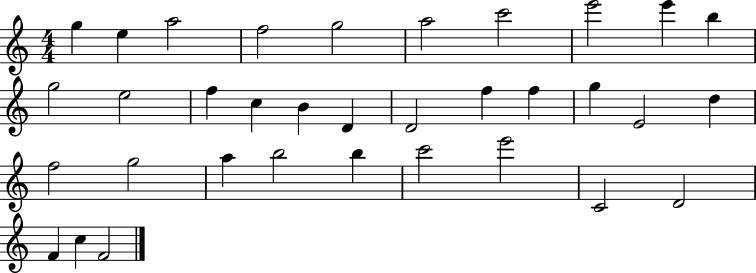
G5/q E5/q A5/h F5/h G5/h A5/h C6/h E6/h E6/q B5/q G5/h E5/h F5/q C5/q B4/q D4/q D4/h F5/q F5/q G5/q E4/h D5/q F5/h G5/h A5/q B5/h B5/q C6/h E6/h C4/h D4/h F4/q C5/q F4/h